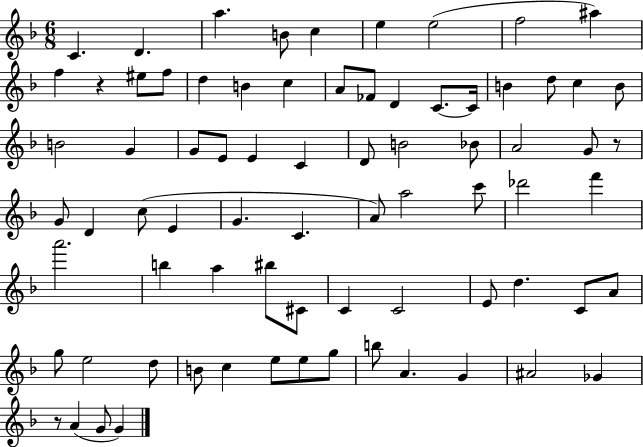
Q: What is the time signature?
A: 6/8